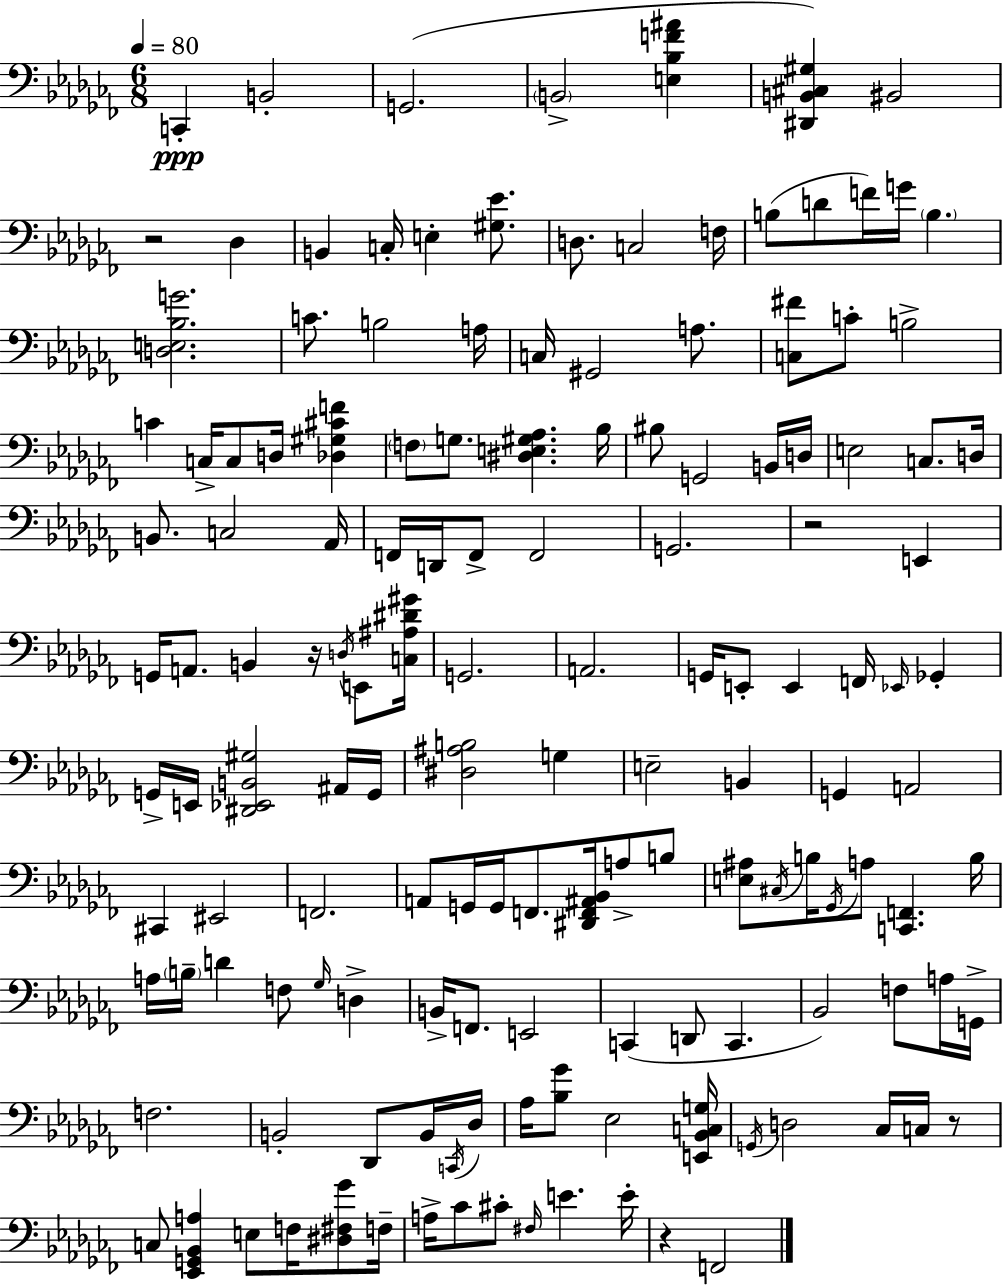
{
  \clef bass
  \numericTimeSignature
  \time 6/8
  \key aes \minor
  \tempo 4 = 80
  c,4-.\ppp b,2-. | g,2.( | \parenthesize b,2-> <e bes f' ais'>4 | <dis, b, cis gis>4) bis,2 | \break r2 des4 | b,4 c16-. e4-. <gis ees'>8. | d8. c2 f16 | b8( d'8 f'16) g'16 \parenthesize b4. | \break <d e bes g'>2. | c'8. b2 a16 | c16 gis,2 a8. | <c fis'>8 c'8-. b2-> | \break c'4 c16-> c8 d16 <des gis cis' f'>4 | \parenthesize f8 g8. <dis e gis aes>4. bes16 | bis8 g,2 b,16 d16 | e2 c8. d16 | \break b,8. c2 aes,16 | f,16 d,16 f,8-> f,2 | g,2. | r2 e,4 | \break g,16 a,8. b,4 r16 \acciaccatura { d16 } e,8 <c ais dis' gis'>16 | g,2. | a,2. | g,16 e,8-. e,4 f,16 \grace { ees,16 } ges,4-. | \break g,16-> e,16 <dis, ees, b, gis>2 ais,16 g,16 | <dis ais b>2 g4 | e2-- b,4 | g,4 a,2 | \break cis,4 eis,2 | f,2. | a,8 g,16 g,16 f,8. <dis, f, ais, bes,>16 a8-> b8 | <e ais>8 \acciaccatura { cis16 } b16 \acciaccatura { ges,16 } a8 <c, f,>4. b16 | \break a16 \parenthesize b16-- d'4 f8 \grace { ges16 } d4-> | b,16-> f,8. e,2 | c,4( d,8 c,4. | bes,2) f8 a16 g,16-> | \break f2. | b,2-. des,8 b,16 \acciaccatura { c,16 } des16 | aes16 <bes ges'>8 ees2 <e, bes, c g>16 | \acciaccatura { g,16 } d2 ces16 c16 r8 | \break c8 <ees, g, bes, a>4 e8 f16 <dis fis ges'>8 f16-- | a16-> ces'8 cis'8-. \grace { fis16 } e'4. e'16-. | r4 f,2 | \bar "|."
}